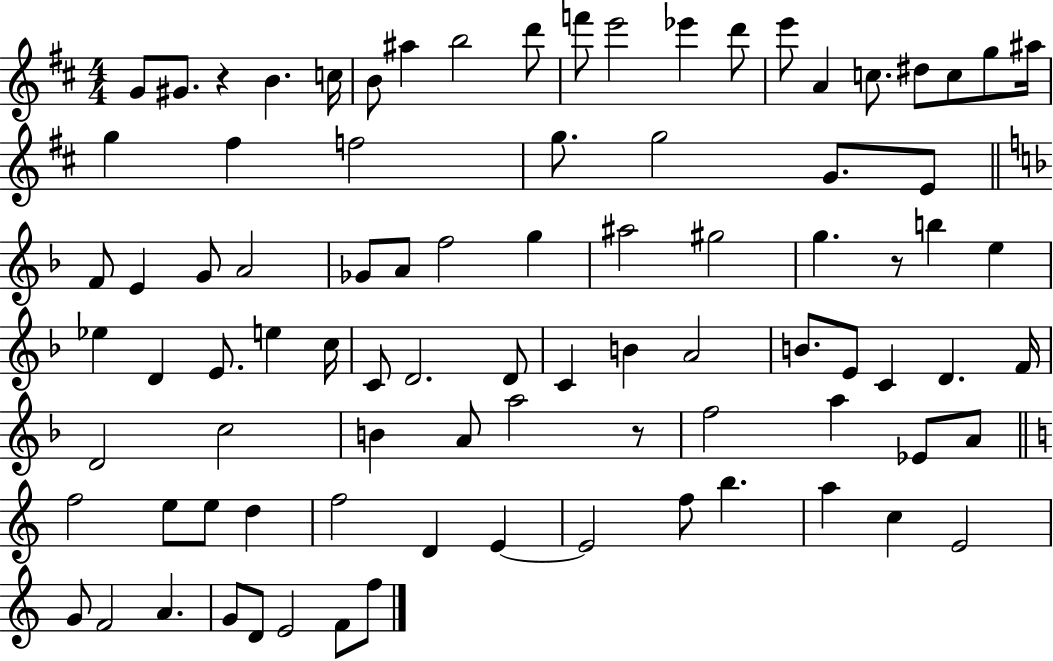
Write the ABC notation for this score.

X:1
T:
M:4/4
L:1/8
K:D
G ^G3/2 z2 B3 =c/2 | B ^a2 b4 d' | =f' e'4 _e'2 d' | e' A2 =c3/2 ^d =c g ^a/2 |
g2 f2 =f4 | g3/2 g4 G3/2 E ||
K:F
F E2 G A4 | _G A f4 =g2 | ^a4 ^g4 | g3 z =b2 e2 |
_e2 D2 =E3/2 =e2 c/2 | C D6 D | C2 =B2 A4 | =B3/2 E C2 D3 F/2 |
D4 c4 | =B2 A a4 z | f4 a2 _E A ||
K:C
f4 e e d2 | f4 D2 E2- | E4 f b3 | a2 c2 E4 |
G F4 A3 | G D E4 F f |]